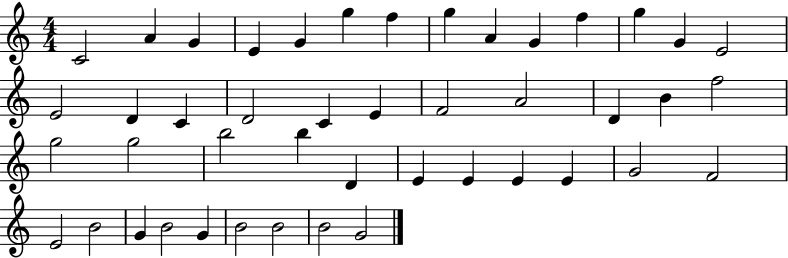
{
  \clef treble
  \numericTimeSignature
  \time 4/4
  \key c \major
  c'2 a'4 g'4 | e'4 g'4 g''4 f''4 | g''4 a'4 g'4 f''4 | g''4 g'4 e'2 | \break e'2 d'4 c'4 | d'2 c'4 e'4 | f'2 a'2 | d'4 b'4 f''2 | \break g''2 g''2 | b''2 b''4 d'4 | e'4 e'4 e'4 e'4 | g'2 f'2 | \break e'2 b'2 | g'4 b'2 g'4 | b'2 b'2 | b'2 g'2 | \break \bar "|."
}